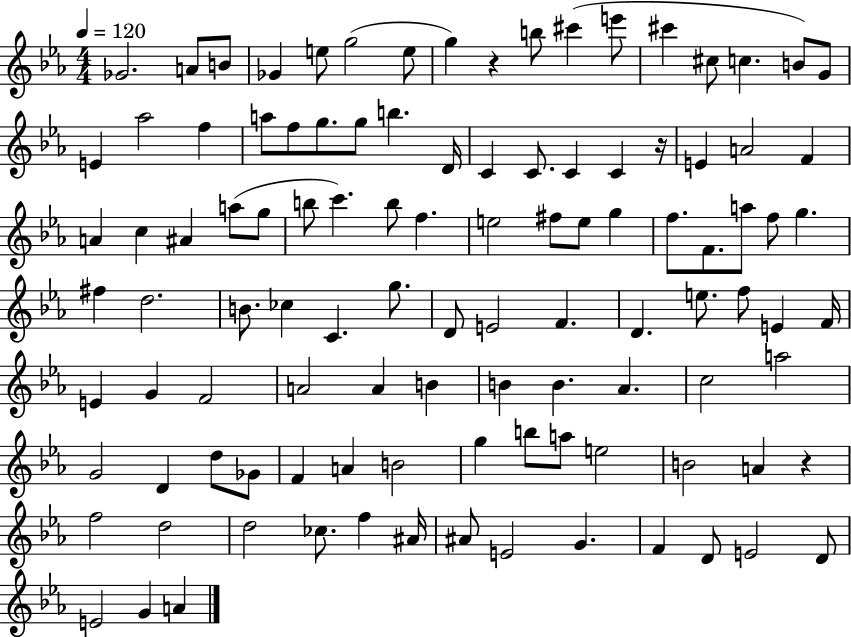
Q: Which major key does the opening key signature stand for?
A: Eb major